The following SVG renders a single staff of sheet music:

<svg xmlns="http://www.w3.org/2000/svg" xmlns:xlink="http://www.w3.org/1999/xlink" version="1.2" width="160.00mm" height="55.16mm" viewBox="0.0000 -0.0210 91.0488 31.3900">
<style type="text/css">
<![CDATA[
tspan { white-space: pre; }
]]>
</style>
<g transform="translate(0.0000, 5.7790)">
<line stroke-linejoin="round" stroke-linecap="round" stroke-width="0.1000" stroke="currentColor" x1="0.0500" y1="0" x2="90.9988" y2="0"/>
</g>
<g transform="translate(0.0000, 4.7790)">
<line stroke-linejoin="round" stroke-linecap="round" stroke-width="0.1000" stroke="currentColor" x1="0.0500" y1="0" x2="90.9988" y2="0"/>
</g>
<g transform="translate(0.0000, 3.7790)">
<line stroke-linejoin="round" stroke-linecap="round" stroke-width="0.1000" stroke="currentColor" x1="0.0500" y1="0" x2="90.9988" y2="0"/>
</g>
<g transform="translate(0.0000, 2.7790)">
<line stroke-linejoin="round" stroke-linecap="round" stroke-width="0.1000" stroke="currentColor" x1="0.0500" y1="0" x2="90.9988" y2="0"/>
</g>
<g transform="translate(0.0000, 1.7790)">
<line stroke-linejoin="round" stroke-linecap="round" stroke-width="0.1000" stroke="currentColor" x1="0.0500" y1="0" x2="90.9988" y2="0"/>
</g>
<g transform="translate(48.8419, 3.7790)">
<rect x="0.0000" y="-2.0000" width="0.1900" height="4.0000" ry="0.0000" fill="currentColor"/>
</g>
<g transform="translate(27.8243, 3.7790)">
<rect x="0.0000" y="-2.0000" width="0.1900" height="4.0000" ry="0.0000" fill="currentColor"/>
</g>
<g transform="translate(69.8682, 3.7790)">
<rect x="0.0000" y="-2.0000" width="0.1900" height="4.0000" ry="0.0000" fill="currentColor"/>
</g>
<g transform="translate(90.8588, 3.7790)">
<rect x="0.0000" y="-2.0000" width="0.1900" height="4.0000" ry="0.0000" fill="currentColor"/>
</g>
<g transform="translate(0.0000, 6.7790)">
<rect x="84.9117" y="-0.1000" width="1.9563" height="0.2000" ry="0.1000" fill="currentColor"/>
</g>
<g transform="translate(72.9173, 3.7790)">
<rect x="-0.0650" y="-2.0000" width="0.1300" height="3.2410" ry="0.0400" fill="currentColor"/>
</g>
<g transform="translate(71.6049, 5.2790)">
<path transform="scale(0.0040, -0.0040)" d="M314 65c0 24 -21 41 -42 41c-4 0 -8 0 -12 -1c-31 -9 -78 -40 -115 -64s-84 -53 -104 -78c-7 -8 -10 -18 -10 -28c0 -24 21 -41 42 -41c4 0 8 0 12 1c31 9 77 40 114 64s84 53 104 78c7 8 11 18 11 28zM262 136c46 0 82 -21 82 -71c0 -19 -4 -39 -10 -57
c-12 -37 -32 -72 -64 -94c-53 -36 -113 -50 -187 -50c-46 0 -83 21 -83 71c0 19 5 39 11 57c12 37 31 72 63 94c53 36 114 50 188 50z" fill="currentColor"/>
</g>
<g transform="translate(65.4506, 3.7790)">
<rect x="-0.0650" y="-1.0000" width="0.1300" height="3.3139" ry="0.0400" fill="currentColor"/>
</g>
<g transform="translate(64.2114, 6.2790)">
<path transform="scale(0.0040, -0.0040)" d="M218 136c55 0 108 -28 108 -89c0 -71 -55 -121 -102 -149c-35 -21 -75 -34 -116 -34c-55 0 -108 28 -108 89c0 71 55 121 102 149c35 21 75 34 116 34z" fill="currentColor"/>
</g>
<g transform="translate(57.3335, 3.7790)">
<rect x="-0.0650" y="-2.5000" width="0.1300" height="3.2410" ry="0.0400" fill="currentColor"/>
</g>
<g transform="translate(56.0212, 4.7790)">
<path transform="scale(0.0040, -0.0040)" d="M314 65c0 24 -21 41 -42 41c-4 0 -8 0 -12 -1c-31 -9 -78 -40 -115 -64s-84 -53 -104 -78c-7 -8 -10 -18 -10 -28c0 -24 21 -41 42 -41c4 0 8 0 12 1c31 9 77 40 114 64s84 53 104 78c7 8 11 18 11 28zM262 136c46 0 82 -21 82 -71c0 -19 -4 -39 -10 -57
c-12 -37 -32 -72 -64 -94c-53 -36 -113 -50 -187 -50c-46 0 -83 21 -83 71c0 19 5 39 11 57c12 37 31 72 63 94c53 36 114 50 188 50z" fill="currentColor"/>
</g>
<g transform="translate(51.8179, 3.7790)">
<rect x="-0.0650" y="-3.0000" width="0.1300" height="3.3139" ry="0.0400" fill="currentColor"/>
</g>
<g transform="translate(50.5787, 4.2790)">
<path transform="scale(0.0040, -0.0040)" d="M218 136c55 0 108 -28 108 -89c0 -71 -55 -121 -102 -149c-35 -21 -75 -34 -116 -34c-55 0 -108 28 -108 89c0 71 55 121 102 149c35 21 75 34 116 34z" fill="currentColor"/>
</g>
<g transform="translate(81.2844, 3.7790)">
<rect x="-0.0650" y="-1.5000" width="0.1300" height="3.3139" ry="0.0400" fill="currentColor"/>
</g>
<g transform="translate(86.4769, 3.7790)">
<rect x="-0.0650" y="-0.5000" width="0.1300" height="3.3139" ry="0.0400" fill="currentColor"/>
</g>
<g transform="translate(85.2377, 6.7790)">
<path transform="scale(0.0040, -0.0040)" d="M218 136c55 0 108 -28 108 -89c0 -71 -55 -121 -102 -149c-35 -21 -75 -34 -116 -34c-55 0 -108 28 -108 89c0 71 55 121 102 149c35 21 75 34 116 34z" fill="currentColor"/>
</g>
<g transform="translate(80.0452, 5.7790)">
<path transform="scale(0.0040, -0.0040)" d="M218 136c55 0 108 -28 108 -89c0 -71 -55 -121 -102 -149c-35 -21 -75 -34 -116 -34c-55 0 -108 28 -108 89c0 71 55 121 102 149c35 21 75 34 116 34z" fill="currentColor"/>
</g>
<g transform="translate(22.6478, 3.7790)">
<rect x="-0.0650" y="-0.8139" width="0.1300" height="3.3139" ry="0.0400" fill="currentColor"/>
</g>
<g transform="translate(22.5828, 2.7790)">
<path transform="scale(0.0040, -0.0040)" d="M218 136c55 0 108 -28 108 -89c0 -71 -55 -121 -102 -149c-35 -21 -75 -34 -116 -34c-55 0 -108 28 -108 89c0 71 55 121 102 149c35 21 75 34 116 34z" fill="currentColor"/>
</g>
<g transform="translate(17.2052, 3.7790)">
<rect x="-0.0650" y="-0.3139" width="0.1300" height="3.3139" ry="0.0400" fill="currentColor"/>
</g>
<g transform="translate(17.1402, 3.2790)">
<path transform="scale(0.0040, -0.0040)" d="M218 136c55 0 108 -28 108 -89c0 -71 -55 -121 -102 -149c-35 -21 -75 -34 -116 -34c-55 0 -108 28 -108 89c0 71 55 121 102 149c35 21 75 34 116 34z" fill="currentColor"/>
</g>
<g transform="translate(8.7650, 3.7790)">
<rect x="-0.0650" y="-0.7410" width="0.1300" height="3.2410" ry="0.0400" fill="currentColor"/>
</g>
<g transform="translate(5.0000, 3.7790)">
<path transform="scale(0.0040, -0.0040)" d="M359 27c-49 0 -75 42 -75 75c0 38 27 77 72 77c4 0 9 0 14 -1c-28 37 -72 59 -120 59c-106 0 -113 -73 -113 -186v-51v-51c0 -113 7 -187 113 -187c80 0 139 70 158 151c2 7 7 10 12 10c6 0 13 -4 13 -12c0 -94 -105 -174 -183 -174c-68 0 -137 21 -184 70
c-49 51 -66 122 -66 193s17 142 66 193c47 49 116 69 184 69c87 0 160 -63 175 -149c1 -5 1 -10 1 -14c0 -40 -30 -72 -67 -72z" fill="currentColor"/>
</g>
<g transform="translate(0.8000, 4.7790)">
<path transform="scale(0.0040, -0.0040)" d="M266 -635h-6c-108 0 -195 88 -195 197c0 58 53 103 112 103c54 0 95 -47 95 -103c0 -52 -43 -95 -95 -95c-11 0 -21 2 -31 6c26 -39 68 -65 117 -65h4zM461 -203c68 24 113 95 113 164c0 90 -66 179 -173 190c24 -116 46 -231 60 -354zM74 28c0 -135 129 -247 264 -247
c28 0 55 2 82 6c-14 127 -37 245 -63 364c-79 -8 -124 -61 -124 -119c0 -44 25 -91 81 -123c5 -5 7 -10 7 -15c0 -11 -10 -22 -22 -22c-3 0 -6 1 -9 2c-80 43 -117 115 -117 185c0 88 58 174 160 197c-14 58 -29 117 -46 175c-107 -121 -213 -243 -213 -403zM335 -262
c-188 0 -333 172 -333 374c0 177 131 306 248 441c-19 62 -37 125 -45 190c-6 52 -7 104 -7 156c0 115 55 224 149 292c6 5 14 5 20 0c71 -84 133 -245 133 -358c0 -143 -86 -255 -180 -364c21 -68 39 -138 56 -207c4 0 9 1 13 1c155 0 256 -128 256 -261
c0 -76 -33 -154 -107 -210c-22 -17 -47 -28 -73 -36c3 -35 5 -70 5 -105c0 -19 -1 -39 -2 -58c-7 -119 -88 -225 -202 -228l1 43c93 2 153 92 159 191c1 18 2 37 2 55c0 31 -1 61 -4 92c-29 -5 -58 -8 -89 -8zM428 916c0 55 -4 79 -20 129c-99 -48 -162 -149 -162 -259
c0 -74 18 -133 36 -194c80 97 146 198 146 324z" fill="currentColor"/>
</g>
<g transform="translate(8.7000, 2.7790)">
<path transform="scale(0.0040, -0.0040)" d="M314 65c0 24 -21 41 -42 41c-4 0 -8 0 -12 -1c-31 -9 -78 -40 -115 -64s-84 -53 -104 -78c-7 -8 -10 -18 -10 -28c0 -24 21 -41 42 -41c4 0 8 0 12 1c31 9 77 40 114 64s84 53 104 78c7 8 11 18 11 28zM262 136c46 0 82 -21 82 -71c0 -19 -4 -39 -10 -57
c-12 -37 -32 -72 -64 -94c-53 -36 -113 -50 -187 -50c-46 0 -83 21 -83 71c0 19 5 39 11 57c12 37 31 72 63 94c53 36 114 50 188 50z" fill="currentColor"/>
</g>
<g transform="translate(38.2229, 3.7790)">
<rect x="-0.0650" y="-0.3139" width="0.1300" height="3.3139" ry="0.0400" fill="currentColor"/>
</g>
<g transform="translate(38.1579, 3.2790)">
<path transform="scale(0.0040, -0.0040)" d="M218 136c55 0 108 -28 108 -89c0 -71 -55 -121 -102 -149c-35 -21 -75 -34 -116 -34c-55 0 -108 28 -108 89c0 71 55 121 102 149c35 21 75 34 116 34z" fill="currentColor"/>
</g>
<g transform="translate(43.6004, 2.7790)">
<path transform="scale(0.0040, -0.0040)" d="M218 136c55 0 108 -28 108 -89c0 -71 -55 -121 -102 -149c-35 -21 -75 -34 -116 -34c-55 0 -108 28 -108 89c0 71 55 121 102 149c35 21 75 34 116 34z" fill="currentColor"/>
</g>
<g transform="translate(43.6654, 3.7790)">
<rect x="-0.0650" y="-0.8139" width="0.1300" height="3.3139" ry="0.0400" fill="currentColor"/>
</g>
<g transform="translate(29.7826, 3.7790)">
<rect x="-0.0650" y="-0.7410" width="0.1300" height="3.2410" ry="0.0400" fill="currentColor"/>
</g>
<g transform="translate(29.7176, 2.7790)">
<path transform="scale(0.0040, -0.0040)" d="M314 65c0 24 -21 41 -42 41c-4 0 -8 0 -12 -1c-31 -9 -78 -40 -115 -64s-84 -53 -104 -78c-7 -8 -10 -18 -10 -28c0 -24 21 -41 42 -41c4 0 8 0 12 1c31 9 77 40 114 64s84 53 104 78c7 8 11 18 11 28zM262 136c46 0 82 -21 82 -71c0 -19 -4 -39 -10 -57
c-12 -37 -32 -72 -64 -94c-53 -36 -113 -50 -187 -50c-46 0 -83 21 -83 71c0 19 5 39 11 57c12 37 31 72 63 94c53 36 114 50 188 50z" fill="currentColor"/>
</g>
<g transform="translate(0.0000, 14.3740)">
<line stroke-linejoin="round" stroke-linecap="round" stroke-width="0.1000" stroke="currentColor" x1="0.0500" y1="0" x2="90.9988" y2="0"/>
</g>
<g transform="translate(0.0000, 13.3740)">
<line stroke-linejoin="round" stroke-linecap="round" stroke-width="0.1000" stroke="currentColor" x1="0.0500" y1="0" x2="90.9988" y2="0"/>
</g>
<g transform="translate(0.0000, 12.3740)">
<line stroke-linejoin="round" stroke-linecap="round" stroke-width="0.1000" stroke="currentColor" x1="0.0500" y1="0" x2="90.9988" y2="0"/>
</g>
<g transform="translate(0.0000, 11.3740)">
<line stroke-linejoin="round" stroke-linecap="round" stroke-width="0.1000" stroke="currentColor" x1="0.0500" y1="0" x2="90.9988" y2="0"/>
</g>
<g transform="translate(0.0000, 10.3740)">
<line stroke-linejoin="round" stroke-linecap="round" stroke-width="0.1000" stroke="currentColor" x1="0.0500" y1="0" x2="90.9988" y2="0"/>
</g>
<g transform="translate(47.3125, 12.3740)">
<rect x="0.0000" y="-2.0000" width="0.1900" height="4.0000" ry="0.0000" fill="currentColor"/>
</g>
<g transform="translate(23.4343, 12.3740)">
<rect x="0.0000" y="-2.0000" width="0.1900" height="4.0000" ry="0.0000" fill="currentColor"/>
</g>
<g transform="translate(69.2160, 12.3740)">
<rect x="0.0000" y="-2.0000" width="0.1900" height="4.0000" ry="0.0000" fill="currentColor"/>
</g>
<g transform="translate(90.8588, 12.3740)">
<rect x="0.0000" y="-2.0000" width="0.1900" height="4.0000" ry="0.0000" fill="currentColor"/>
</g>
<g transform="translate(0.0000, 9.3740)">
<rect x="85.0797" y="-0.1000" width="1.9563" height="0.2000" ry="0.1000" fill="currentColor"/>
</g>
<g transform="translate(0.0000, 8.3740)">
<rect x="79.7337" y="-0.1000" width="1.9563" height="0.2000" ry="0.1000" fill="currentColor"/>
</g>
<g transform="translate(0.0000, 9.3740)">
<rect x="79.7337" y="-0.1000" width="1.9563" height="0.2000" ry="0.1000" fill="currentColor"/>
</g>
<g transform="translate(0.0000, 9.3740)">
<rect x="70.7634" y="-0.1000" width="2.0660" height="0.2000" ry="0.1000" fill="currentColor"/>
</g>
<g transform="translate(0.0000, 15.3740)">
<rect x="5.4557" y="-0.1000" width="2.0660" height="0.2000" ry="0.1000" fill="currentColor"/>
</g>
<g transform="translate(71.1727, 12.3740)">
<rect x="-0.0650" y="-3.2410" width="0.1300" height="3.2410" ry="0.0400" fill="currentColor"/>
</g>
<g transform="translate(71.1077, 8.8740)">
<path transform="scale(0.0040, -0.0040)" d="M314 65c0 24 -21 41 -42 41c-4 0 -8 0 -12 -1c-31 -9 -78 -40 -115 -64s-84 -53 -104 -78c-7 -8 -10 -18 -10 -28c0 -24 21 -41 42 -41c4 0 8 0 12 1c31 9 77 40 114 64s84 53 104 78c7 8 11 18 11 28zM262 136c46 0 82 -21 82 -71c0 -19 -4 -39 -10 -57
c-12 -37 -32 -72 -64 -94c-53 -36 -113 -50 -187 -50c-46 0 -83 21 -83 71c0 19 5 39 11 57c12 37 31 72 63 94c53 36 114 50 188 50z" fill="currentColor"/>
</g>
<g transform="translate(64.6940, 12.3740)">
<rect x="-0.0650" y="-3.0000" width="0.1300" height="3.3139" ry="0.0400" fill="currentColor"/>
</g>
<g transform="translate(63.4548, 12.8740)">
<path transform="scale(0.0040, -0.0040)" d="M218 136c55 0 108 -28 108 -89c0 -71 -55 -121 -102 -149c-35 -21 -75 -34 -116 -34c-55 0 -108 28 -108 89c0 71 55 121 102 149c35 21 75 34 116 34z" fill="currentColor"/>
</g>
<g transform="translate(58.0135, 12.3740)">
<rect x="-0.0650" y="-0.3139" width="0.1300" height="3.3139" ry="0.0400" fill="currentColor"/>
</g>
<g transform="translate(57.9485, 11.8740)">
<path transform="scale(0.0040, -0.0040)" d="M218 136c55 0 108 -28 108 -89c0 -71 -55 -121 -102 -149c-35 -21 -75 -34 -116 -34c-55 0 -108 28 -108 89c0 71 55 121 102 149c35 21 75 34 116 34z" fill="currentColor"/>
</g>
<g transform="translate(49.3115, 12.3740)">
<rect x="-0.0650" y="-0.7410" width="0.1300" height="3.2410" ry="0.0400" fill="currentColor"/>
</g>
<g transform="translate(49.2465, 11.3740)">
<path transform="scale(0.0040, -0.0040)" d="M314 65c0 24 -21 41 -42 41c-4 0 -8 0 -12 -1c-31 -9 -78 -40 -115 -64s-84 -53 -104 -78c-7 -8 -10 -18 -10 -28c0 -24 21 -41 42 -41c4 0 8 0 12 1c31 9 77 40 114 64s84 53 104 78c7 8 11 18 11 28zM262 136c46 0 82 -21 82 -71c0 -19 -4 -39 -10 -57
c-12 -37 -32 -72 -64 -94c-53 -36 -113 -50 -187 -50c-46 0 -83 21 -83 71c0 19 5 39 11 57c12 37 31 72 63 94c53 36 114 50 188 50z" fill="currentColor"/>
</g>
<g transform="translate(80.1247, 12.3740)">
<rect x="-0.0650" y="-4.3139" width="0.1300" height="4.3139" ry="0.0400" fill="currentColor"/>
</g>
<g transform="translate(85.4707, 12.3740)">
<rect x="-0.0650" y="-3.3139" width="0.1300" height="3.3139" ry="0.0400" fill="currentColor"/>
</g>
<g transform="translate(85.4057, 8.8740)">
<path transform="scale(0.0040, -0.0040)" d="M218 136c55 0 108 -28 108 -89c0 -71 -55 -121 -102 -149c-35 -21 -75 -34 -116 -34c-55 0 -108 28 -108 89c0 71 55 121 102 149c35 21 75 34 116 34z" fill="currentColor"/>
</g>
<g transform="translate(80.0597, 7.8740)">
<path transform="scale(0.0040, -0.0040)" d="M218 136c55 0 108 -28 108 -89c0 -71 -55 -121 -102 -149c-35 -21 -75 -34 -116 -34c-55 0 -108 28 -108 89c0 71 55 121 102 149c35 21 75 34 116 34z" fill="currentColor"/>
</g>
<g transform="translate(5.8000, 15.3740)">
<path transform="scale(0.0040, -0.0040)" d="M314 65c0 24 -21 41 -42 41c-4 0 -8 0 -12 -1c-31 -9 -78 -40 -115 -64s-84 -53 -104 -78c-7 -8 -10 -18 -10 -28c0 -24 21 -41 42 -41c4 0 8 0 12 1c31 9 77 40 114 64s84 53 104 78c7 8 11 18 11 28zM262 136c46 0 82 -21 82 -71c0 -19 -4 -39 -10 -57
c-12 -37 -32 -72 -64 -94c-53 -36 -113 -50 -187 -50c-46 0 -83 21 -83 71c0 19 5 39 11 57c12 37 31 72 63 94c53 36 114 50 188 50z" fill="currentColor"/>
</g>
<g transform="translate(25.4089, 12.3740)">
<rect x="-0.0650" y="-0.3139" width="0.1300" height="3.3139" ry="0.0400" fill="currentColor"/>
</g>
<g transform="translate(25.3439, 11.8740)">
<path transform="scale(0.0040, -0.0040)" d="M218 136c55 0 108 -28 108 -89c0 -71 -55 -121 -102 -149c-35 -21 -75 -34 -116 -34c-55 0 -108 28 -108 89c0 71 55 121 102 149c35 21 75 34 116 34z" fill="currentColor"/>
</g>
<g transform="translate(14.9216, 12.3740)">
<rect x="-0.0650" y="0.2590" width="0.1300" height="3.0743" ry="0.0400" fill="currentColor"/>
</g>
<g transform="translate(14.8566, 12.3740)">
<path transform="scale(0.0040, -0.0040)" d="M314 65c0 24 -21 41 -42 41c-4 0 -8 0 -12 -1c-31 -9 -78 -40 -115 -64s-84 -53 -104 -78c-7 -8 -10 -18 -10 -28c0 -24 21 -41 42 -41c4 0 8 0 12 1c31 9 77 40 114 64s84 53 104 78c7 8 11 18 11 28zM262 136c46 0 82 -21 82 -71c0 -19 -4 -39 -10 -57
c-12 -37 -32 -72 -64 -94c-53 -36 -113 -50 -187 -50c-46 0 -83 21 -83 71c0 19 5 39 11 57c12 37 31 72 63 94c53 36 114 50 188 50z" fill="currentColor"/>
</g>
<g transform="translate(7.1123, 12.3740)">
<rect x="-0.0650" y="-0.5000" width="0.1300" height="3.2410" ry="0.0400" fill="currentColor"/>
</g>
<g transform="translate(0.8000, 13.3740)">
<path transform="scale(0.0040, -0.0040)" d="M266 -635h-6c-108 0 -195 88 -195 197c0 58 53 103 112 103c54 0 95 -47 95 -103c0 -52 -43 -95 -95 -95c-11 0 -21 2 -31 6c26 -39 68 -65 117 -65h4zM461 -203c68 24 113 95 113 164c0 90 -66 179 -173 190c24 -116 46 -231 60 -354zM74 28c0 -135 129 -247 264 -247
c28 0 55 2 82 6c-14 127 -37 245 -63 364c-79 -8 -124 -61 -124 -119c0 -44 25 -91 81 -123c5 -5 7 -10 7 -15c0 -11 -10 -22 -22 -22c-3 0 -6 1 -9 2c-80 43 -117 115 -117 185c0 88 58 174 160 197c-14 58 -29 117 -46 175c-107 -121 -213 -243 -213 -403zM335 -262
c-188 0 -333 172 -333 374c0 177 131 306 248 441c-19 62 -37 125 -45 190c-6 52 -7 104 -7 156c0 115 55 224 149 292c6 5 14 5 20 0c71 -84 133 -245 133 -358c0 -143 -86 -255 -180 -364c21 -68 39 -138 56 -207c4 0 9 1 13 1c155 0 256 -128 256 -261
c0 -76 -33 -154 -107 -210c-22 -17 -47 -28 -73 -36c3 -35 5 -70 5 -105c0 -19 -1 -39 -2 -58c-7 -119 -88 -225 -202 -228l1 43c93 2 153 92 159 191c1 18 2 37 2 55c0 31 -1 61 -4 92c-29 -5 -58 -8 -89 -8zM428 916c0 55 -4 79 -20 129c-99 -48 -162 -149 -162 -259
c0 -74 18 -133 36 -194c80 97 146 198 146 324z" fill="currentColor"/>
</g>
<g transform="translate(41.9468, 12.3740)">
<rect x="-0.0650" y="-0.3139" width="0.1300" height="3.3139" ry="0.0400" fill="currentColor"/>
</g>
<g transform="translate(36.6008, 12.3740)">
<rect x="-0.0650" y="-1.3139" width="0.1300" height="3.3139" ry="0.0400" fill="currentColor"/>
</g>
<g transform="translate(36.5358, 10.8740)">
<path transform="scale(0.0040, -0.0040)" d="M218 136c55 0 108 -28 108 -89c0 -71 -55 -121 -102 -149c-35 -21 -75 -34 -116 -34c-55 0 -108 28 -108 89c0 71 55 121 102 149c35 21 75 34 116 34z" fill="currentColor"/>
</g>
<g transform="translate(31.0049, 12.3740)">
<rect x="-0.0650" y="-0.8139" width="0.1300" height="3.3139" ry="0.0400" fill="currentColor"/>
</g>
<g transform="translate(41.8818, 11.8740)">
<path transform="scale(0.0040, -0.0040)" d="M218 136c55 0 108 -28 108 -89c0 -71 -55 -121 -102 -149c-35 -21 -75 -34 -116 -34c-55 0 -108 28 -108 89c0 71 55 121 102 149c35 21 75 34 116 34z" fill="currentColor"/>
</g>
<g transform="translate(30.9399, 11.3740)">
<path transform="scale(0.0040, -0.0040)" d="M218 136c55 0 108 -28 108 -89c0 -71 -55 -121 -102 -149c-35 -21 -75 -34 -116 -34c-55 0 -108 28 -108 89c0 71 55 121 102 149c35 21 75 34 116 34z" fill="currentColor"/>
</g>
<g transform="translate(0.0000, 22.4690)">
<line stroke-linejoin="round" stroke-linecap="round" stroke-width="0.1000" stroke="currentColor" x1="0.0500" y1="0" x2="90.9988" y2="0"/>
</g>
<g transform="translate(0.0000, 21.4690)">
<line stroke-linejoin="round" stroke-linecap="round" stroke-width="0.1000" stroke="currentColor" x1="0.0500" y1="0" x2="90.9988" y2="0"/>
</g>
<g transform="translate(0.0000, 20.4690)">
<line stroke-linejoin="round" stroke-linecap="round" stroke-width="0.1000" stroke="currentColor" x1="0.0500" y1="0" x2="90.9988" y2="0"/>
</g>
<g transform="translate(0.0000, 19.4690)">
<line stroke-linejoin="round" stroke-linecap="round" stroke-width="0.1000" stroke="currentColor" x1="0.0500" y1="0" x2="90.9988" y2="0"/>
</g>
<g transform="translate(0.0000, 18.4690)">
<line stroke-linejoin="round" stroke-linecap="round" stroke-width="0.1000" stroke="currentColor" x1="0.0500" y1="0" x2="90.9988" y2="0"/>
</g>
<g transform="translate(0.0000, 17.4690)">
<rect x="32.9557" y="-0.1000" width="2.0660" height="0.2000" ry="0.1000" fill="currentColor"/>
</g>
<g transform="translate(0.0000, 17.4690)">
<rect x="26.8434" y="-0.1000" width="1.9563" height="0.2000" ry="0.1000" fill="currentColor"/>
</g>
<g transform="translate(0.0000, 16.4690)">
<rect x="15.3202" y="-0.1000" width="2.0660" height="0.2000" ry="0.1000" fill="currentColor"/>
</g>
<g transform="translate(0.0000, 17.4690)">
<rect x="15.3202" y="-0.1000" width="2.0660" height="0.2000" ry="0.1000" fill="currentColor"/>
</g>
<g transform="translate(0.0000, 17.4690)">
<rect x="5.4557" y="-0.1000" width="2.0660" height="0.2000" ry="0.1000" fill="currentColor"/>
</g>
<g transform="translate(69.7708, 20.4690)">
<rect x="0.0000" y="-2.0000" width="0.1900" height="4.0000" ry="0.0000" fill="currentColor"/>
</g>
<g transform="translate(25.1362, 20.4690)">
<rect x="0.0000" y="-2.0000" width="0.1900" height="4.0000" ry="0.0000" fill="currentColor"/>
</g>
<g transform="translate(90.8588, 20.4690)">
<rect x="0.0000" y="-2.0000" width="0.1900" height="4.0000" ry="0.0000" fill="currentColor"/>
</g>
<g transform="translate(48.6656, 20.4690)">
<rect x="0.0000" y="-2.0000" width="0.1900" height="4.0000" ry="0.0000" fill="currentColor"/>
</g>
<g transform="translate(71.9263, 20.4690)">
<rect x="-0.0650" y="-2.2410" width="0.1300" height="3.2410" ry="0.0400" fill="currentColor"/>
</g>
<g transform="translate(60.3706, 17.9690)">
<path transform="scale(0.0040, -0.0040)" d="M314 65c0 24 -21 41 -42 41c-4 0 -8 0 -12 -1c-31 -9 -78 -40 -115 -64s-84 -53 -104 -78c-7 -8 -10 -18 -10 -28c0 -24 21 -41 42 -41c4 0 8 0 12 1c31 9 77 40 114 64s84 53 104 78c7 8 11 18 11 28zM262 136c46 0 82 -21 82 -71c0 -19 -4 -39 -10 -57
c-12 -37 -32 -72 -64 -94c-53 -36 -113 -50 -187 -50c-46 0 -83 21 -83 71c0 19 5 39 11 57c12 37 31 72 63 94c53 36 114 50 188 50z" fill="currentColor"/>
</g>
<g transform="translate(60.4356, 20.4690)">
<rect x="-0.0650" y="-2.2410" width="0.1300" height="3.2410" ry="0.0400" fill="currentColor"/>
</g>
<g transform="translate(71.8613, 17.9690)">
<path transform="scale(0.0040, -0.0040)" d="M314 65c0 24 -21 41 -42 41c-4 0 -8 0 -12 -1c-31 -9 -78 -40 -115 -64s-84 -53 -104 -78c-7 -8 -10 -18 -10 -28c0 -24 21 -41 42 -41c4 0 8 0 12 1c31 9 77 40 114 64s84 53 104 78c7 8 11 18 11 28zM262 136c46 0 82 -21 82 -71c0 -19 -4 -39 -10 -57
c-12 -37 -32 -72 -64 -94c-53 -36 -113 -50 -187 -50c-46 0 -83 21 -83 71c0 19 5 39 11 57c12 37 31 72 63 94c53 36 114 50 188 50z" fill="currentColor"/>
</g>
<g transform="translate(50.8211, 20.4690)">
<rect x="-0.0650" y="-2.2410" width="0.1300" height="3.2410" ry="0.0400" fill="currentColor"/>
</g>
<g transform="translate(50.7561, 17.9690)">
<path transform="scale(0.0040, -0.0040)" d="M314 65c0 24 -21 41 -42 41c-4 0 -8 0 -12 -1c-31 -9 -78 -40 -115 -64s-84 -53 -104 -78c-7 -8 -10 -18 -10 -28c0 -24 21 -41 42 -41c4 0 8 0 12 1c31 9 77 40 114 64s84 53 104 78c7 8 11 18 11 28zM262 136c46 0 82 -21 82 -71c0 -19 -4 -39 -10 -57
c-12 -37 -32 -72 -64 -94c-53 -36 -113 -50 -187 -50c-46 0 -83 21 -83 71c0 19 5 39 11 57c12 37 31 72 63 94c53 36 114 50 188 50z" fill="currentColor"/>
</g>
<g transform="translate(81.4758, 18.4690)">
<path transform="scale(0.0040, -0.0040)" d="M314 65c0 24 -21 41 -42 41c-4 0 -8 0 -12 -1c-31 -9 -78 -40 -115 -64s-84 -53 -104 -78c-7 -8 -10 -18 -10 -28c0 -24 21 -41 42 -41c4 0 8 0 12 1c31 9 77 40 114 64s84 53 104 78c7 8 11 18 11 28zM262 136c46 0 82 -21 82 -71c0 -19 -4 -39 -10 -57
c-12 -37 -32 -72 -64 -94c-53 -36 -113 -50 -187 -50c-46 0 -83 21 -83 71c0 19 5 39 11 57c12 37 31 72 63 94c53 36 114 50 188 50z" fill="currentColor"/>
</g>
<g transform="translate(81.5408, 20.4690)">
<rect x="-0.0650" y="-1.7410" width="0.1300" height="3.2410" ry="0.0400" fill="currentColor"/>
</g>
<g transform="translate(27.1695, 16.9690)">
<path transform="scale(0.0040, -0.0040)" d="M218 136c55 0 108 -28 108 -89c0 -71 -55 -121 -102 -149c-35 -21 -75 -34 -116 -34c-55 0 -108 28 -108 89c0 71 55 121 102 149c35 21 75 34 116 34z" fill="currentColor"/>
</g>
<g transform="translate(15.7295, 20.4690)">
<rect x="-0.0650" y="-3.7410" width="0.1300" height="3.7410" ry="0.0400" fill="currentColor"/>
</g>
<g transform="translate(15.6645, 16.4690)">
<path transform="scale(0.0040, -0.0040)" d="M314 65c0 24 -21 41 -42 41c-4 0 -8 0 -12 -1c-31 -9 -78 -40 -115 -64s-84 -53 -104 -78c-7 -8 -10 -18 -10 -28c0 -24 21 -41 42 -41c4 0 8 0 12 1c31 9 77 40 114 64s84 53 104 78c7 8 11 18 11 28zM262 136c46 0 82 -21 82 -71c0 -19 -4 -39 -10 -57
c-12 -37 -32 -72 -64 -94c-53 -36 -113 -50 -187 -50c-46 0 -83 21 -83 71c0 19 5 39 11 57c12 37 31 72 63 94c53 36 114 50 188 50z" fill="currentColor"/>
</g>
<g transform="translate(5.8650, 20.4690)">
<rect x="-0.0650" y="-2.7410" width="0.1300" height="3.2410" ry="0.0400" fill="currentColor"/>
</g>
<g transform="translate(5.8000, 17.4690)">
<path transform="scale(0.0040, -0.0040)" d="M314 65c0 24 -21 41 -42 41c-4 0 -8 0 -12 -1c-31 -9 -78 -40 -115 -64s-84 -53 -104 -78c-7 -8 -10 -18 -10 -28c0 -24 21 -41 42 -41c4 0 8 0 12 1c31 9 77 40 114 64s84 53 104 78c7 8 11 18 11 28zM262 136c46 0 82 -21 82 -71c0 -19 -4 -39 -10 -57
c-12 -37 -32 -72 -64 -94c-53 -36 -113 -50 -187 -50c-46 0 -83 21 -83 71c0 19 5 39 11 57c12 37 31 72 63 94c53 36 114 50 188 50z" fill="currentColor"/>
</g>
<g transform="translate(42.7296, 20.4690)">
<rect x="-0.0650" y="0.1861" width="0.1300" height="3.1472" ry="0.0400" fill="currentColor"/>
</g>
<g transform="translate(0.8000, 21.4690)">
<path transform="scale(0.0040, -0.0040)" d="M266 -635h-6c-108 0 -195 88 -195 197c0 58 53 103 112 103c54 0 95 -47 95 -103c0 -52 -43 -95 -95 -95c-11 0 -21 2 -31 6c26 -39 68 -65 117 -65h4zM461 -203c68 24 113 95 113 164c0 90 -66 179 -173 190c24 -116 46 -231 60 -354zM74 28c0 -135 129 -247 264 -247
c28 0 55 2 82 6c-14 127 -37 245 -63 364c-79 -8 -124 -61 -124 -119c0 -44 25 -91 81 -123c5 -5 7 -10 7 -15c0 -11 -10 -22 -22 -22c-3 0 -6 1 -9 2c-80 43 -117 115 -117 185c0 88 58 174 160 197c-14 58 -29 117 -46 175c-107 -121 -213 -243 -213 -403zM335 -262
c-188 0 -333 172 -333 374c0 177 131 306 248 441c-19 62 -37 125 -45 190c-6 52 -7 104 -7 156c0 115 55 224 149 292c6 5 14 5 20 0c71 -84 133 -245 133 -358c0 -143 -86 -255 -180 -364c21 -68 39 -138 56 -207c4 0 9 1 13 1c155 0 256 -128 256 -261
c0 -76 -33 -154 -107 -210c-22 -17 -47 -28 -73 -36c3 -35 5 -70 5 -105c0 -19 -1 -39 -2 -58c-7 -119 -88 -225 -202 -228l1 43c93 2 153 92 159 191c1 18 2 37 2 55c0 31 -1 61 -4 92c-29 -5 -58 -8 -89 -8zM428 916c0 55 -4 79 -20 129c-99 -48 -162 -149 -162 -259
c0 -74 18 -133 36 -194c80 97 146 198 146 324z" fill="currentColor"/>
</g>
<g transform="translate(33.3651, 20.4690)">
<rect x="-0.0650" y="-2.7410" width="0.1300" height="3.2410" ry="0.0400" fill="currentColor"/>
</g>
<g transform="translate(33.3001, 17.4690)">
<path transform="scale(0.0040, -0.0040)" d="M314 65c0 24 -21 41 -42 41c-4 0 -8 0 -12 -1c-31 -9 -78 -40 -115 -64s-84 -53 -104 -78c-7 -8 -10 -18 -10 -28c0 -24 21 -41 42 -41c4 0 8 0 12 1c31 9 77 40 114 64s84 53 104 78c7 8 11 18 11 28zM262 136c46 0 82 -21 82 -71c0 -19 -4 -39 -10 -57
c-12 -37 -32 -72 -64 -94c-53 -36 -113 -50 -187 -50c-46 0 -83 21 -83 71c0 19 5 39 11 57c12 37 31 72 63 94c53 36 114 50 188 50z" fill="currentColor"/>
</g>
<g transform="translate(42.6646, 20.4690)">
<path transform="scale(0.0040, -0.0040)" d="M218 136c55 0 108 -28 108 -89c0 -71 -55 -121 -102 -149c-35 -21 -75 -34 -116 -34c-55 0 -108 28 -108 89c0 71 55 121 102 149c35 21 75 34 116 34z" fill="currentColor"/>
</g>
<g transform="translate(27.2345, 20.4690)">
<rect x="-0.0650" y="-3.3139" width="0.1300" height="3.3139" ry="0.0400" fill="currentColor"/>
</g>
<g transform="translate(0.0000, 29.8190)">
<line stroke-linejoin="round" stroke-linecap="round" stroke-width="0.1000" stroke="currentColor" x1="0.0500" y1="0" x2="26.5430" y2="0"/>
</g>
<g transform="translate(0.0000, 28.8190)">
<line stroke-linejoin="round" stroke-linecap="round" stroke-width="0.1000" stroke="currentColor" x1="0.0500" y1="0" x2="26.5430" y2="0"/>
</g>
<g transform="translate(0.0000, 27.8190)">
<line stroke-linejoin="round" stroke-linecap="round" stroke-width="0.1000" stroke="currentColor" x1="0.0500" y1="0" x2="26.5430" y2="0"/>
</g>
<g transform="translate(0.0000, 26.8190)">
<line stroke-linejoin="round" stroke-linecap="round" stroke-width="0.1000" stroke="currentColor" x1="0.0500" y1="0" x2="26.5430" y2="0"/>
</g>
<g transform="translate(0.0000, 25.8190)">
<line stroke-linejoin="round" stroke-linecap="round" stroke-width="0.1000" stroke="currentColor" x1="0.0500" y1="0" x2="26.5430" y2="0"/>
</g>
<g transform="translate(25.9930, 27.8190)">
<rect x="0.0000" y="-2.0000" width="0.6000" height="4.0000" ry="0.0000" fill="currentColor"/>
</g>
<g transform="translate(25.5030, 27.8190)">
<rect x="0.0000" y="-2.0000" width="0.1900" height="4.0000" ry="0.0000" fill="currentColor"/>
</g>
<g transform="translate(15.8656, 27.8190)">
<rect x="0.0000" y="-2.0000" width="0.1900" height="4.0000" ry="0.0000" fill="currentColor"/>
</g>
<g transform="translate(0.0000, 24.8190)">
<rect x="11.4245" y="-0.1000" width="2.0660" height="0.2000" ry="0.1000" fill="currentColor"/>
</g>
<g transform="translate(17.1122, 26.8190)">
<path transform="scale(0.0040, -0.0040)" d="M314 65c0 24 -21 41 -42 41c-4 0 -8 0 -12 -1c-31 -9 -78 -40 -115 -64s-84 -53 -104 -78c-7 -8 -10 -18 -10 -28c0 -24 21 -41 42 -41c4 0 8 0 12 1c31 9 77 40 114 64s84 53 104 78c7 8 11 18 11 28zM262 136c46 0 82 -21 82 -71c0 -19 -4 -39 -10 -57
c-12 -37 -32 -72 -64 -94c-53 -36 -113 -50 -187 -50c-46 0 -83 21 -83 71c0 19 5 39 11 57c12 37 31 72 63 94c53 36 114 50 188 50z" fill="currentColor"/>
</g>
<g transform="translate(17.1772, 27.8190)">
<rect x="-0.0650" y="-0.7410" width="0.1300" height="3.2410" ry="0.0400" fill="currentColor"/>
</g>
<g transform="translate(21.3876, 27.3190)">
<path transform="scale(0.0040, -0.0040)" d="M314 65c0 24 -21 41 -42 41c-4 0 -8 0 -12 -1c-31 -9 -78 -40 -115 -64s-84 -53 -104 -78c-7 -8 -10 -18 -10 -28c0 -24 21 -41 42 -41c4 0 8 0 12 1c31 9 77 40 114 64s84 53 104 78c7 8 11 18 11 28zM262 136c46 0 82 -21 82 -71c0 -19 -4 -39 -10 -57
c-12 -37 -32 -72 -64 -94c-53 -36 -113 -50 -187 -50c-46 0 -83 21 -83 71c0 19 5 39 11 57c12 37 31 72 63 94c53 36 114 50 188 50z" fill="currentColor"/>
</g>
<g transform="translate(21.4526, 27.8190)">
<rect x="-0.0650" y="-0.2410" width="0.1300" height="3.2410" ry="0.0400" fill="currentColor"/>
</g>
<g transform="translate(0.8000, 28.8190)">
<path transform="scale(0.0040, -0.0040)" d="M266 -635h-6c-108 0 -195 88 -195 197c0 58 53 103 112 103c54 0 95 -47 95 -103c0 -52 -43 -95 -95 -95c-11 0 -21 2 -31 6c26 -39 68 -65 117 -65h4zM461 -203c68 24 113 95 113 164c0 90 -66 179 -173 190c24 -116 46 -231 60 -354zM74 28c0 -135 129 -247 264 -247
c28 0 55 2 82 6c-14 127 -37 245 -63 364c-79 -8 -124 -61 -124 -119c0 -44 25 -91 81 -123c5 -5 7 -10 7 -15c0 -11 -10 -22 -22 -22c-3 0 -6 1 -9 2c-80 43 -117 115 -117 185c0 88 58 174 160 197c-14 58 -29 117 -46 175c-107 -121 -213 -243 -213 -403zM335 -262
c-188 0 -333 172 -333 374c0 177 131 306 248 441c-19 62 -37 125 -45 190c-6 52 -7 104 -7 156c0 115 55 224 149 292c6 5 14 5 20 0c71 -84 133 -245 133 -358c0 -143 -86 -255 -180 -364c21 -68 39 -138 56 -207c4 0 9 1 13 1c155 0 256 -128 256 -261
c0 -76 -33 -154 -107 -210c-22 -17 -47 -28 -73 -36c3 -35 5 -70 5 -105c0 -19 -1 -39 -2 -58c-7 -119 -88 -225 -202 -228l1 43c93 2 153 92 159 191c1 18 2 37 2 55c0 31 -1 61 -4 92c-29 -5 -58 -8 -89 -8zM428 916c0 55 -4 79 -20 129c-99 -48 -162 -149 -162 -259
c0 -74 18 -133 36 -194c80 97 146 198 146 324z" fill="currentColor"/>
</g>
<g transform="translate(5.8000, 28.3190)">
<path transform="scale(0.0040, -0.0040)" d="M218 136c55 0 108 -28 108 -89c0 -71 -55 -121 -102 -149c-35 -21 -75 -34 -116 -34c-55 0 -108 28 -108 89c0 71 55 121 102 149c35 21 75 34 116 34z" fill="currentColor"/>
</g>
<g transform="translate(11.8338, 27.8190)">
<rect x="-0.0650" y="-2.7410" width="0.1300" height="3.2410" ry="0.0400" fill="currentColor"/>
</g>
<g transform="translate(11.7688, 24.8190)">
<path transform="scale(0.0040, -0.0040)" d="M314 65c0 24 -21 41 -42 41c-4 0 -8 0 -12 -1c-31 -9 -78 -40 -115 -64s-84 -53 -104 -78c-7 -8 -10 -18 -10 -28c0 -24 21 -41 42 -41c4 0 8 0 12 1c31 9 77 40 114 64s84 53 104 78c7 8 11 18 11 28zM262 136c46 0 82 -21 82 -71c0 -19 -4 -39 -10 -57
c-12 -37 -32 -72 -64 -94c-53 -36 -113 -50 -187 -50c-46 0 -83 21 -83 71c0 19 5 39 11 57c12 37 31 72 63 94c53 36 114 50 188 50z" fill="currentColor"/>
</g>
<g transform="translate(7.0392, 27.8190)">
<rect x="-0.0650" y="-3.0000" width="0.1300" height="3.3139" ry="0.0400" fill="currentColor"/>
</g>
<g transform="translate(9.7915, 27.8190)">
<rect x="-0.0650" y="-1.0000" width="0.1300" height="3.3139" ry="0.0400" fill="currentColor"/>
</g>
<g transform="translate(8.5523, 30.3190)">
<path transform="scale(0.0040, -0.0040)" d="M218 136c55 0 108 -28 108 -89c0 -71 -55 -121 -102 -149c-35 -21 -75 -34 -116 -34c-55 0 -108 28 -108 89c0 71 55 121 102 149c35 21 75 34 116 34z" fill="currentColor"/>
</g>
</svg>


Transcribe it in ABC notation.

X:1
T:
M:C
L:1/8
K:C
d4 c2 d2 | d4 c2 d2 | A2 G4 D2 | F4 E2 C2 |
C4 B4 | c2 d2 e2 c2 | d4 c2 A2 | b4 d'2 b2 |
a4 c'4 | b2 a4 B2 | g4 g4 | g4 f4 |
A2 D2 a4 | d4 c4 |]